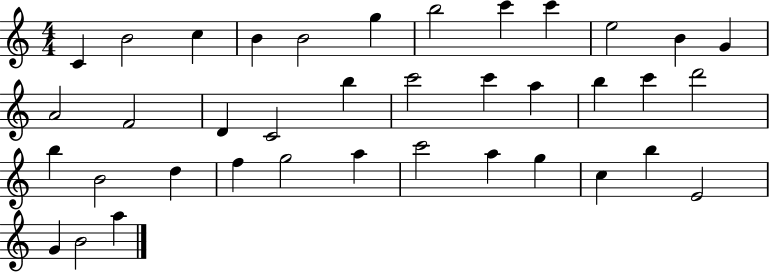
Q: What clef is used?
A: treble